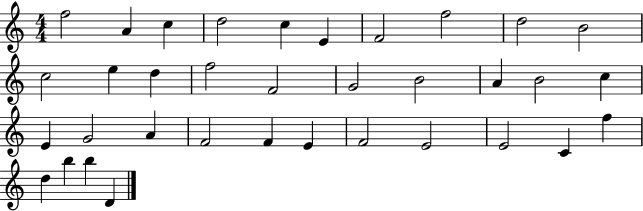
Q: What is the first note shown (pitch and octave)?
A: F5